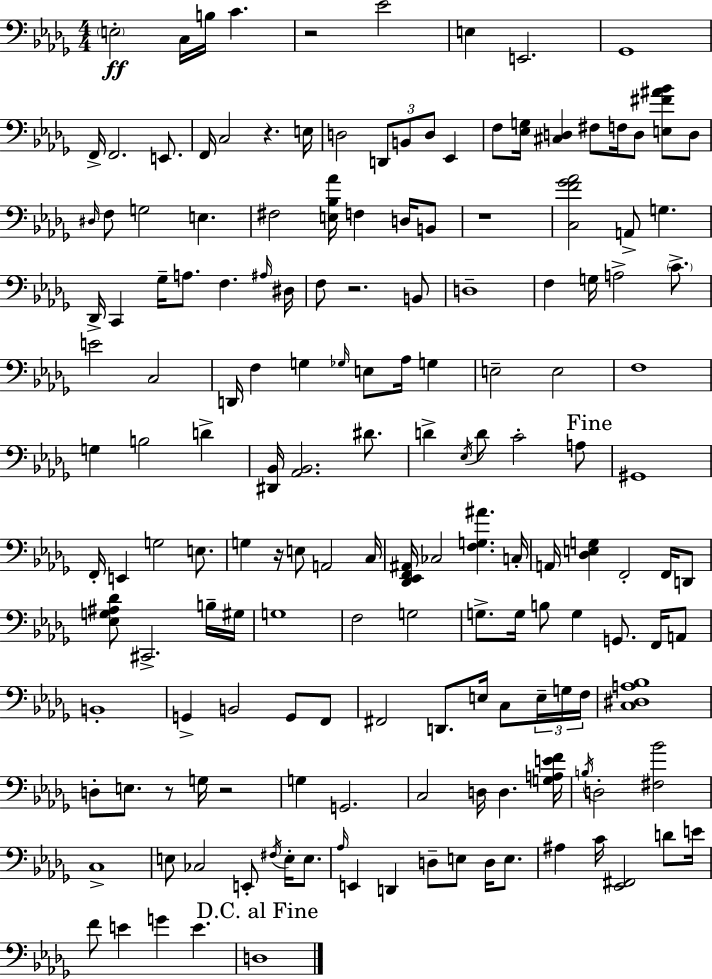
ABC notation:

X:1
T:
M:4/4
L:1/8
K:Bbm clef=bass
!ff!.=E,4 C,/2 =B,/2 C3 | z4 E4 | =E,2 =E,,6 | G,,8 |
!accent!F,,/2 F,,6 =E,,3/2 | F,,/2 C,4 z3 =E,/2 | =D,4 (3=D,, =B,, =D, E,,2 | F, [E,=G,]/2 [^C,=D,]2 ^F, =F,/2 =D, [=E,^F^AB] =D, |
{^D,/2} F, =G,4 =E,3 | ^F,4 [=E,B,A]/2 =F,2 =D,/2 =B,, | z8 | [C,FGA]4 !accent!=A,, =G,3 |
!accent!D,,/2 C,,2 !tenuto!G,/2 =A,3/2 F,3 {^A,/2} ^D,/2 | F, z6 =B,, | !tenuto!=D,8 | F,2 =G,/2 !accent!=A,4 !accent!C3/2 |
=E4 C,4 | =D,,/2 F,2 =G,2 {_G,/2} =E, A,/2 =G,2 | !tenuto!=E,4 =E,4 | F,8 |
=G,2 =B,4 !accent!=D2 | [^D,,B,,]/2 [A,,B,,]6 ^D3/2 | !accent!=D2 {/E,/2} =D .C4 =A, "^Fine"| ^G,,8 |
.F,,/2 =E,,2 =G,4 =E,3/2 | =G,2 z/2 =E, =A,,4 C,/2 | [D,,E,,F,,^A,,]/2 _C,4 [F,=G,^A]3 .=C,/2 | =A,,/2 [D,=E,=G,]2 .F,,4 F,,/2 =D,, |
[E,=G,^A,D] !accent!^C,,6 !tenuto!=B,/2 ^G,/2 | =G,8 | F,4 =G,4 | !accent!=G,3/2 =G,/2 =B, =G,2 =G,,3/2 F,,/2 =A,, |
.=B,,8 | !accent!=G,,2 =B,,4 =G,, F,, | ^F,,4 =D,,3/2 =E,/2 C, (3!tenuto!=E,/2 =G,/2 =F,/2 | [C,^D,=A,B,]8 |
.=D, =E,3/2 z =G,/2 z4 | =G,2 =G,,6 | C,4 =D,/2 =D,3 [=G,=A,=EF]/2 | {/=B,/2} .=D,4 [^F,_B]4 |
!accent!C,8 | =E, _C,4 .=E,, {/^F,/2} .=E,/2 =E,3/2 | {A,/2} =E,,2 =D,,2 !tenuto!=D, =E, =D,/2 =E,3/2 | ^A,2 C/2 [E,,^F,,]4 =D =E/2 |
F =E2 =G2 =E3 | =D,8 "^D.C. al Fine"|]